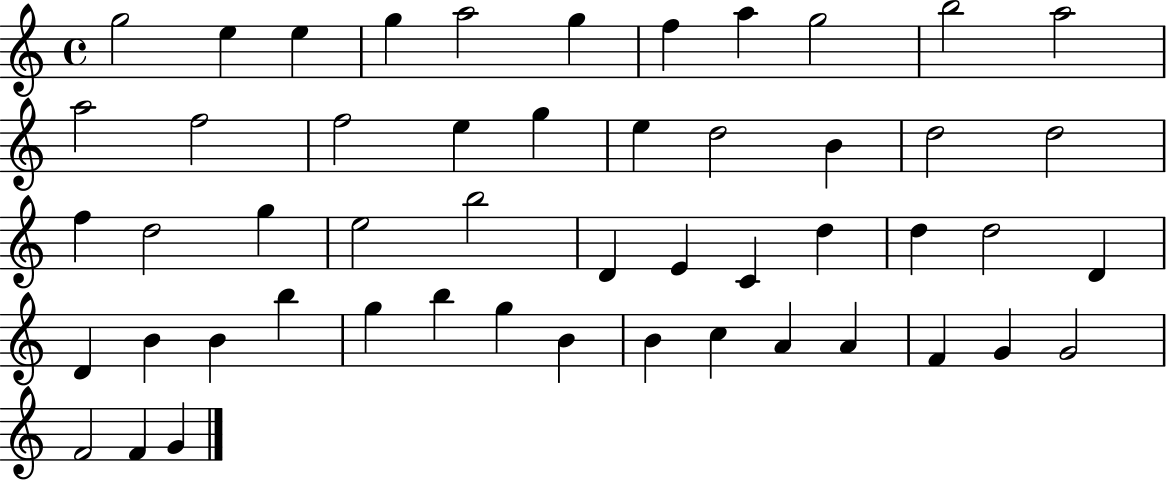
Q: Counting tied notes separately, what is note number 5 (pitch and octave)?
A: A5